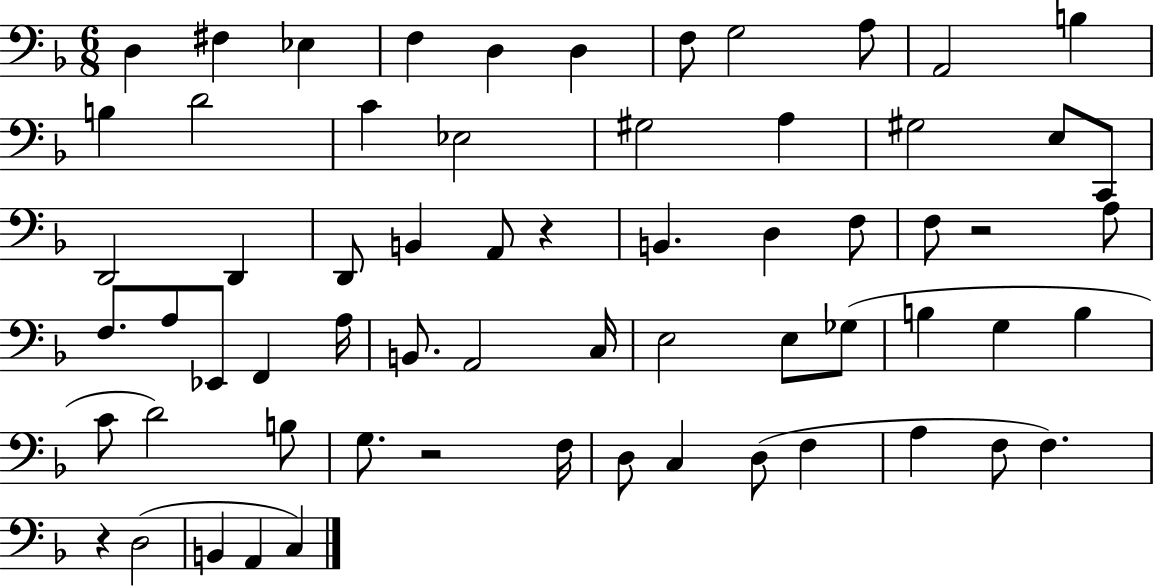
X:1
T:
M:6/8
L:1/8
K:F clef=bass
D,2 ^F,2 _E,2 | F,2 D,2 D,2 | F, G,4 A, | A,,4 =B,2 |
=B,2 D4 | C2 _E,4 | ^G,4 A,2 | ^G,4 E, C,, |
D,,4 D,,2 | D,, =B,,2 A,, z2 | =B,,3 D,2 F, | F, z4 A, |
F,3/2 A, _E,, F,,2 A,/2 | =B,,3/2 A,,4 C,/2 | E,4 E, (_G, | =B,2 G,2 =B,2 |
C D4) =B, | G,3/2 z4 F,/2 | D, C,2 (D, F,2 | A,2 F, F,3) |
z2 (D,4 | =B,,2 A,,2 C,2) |]